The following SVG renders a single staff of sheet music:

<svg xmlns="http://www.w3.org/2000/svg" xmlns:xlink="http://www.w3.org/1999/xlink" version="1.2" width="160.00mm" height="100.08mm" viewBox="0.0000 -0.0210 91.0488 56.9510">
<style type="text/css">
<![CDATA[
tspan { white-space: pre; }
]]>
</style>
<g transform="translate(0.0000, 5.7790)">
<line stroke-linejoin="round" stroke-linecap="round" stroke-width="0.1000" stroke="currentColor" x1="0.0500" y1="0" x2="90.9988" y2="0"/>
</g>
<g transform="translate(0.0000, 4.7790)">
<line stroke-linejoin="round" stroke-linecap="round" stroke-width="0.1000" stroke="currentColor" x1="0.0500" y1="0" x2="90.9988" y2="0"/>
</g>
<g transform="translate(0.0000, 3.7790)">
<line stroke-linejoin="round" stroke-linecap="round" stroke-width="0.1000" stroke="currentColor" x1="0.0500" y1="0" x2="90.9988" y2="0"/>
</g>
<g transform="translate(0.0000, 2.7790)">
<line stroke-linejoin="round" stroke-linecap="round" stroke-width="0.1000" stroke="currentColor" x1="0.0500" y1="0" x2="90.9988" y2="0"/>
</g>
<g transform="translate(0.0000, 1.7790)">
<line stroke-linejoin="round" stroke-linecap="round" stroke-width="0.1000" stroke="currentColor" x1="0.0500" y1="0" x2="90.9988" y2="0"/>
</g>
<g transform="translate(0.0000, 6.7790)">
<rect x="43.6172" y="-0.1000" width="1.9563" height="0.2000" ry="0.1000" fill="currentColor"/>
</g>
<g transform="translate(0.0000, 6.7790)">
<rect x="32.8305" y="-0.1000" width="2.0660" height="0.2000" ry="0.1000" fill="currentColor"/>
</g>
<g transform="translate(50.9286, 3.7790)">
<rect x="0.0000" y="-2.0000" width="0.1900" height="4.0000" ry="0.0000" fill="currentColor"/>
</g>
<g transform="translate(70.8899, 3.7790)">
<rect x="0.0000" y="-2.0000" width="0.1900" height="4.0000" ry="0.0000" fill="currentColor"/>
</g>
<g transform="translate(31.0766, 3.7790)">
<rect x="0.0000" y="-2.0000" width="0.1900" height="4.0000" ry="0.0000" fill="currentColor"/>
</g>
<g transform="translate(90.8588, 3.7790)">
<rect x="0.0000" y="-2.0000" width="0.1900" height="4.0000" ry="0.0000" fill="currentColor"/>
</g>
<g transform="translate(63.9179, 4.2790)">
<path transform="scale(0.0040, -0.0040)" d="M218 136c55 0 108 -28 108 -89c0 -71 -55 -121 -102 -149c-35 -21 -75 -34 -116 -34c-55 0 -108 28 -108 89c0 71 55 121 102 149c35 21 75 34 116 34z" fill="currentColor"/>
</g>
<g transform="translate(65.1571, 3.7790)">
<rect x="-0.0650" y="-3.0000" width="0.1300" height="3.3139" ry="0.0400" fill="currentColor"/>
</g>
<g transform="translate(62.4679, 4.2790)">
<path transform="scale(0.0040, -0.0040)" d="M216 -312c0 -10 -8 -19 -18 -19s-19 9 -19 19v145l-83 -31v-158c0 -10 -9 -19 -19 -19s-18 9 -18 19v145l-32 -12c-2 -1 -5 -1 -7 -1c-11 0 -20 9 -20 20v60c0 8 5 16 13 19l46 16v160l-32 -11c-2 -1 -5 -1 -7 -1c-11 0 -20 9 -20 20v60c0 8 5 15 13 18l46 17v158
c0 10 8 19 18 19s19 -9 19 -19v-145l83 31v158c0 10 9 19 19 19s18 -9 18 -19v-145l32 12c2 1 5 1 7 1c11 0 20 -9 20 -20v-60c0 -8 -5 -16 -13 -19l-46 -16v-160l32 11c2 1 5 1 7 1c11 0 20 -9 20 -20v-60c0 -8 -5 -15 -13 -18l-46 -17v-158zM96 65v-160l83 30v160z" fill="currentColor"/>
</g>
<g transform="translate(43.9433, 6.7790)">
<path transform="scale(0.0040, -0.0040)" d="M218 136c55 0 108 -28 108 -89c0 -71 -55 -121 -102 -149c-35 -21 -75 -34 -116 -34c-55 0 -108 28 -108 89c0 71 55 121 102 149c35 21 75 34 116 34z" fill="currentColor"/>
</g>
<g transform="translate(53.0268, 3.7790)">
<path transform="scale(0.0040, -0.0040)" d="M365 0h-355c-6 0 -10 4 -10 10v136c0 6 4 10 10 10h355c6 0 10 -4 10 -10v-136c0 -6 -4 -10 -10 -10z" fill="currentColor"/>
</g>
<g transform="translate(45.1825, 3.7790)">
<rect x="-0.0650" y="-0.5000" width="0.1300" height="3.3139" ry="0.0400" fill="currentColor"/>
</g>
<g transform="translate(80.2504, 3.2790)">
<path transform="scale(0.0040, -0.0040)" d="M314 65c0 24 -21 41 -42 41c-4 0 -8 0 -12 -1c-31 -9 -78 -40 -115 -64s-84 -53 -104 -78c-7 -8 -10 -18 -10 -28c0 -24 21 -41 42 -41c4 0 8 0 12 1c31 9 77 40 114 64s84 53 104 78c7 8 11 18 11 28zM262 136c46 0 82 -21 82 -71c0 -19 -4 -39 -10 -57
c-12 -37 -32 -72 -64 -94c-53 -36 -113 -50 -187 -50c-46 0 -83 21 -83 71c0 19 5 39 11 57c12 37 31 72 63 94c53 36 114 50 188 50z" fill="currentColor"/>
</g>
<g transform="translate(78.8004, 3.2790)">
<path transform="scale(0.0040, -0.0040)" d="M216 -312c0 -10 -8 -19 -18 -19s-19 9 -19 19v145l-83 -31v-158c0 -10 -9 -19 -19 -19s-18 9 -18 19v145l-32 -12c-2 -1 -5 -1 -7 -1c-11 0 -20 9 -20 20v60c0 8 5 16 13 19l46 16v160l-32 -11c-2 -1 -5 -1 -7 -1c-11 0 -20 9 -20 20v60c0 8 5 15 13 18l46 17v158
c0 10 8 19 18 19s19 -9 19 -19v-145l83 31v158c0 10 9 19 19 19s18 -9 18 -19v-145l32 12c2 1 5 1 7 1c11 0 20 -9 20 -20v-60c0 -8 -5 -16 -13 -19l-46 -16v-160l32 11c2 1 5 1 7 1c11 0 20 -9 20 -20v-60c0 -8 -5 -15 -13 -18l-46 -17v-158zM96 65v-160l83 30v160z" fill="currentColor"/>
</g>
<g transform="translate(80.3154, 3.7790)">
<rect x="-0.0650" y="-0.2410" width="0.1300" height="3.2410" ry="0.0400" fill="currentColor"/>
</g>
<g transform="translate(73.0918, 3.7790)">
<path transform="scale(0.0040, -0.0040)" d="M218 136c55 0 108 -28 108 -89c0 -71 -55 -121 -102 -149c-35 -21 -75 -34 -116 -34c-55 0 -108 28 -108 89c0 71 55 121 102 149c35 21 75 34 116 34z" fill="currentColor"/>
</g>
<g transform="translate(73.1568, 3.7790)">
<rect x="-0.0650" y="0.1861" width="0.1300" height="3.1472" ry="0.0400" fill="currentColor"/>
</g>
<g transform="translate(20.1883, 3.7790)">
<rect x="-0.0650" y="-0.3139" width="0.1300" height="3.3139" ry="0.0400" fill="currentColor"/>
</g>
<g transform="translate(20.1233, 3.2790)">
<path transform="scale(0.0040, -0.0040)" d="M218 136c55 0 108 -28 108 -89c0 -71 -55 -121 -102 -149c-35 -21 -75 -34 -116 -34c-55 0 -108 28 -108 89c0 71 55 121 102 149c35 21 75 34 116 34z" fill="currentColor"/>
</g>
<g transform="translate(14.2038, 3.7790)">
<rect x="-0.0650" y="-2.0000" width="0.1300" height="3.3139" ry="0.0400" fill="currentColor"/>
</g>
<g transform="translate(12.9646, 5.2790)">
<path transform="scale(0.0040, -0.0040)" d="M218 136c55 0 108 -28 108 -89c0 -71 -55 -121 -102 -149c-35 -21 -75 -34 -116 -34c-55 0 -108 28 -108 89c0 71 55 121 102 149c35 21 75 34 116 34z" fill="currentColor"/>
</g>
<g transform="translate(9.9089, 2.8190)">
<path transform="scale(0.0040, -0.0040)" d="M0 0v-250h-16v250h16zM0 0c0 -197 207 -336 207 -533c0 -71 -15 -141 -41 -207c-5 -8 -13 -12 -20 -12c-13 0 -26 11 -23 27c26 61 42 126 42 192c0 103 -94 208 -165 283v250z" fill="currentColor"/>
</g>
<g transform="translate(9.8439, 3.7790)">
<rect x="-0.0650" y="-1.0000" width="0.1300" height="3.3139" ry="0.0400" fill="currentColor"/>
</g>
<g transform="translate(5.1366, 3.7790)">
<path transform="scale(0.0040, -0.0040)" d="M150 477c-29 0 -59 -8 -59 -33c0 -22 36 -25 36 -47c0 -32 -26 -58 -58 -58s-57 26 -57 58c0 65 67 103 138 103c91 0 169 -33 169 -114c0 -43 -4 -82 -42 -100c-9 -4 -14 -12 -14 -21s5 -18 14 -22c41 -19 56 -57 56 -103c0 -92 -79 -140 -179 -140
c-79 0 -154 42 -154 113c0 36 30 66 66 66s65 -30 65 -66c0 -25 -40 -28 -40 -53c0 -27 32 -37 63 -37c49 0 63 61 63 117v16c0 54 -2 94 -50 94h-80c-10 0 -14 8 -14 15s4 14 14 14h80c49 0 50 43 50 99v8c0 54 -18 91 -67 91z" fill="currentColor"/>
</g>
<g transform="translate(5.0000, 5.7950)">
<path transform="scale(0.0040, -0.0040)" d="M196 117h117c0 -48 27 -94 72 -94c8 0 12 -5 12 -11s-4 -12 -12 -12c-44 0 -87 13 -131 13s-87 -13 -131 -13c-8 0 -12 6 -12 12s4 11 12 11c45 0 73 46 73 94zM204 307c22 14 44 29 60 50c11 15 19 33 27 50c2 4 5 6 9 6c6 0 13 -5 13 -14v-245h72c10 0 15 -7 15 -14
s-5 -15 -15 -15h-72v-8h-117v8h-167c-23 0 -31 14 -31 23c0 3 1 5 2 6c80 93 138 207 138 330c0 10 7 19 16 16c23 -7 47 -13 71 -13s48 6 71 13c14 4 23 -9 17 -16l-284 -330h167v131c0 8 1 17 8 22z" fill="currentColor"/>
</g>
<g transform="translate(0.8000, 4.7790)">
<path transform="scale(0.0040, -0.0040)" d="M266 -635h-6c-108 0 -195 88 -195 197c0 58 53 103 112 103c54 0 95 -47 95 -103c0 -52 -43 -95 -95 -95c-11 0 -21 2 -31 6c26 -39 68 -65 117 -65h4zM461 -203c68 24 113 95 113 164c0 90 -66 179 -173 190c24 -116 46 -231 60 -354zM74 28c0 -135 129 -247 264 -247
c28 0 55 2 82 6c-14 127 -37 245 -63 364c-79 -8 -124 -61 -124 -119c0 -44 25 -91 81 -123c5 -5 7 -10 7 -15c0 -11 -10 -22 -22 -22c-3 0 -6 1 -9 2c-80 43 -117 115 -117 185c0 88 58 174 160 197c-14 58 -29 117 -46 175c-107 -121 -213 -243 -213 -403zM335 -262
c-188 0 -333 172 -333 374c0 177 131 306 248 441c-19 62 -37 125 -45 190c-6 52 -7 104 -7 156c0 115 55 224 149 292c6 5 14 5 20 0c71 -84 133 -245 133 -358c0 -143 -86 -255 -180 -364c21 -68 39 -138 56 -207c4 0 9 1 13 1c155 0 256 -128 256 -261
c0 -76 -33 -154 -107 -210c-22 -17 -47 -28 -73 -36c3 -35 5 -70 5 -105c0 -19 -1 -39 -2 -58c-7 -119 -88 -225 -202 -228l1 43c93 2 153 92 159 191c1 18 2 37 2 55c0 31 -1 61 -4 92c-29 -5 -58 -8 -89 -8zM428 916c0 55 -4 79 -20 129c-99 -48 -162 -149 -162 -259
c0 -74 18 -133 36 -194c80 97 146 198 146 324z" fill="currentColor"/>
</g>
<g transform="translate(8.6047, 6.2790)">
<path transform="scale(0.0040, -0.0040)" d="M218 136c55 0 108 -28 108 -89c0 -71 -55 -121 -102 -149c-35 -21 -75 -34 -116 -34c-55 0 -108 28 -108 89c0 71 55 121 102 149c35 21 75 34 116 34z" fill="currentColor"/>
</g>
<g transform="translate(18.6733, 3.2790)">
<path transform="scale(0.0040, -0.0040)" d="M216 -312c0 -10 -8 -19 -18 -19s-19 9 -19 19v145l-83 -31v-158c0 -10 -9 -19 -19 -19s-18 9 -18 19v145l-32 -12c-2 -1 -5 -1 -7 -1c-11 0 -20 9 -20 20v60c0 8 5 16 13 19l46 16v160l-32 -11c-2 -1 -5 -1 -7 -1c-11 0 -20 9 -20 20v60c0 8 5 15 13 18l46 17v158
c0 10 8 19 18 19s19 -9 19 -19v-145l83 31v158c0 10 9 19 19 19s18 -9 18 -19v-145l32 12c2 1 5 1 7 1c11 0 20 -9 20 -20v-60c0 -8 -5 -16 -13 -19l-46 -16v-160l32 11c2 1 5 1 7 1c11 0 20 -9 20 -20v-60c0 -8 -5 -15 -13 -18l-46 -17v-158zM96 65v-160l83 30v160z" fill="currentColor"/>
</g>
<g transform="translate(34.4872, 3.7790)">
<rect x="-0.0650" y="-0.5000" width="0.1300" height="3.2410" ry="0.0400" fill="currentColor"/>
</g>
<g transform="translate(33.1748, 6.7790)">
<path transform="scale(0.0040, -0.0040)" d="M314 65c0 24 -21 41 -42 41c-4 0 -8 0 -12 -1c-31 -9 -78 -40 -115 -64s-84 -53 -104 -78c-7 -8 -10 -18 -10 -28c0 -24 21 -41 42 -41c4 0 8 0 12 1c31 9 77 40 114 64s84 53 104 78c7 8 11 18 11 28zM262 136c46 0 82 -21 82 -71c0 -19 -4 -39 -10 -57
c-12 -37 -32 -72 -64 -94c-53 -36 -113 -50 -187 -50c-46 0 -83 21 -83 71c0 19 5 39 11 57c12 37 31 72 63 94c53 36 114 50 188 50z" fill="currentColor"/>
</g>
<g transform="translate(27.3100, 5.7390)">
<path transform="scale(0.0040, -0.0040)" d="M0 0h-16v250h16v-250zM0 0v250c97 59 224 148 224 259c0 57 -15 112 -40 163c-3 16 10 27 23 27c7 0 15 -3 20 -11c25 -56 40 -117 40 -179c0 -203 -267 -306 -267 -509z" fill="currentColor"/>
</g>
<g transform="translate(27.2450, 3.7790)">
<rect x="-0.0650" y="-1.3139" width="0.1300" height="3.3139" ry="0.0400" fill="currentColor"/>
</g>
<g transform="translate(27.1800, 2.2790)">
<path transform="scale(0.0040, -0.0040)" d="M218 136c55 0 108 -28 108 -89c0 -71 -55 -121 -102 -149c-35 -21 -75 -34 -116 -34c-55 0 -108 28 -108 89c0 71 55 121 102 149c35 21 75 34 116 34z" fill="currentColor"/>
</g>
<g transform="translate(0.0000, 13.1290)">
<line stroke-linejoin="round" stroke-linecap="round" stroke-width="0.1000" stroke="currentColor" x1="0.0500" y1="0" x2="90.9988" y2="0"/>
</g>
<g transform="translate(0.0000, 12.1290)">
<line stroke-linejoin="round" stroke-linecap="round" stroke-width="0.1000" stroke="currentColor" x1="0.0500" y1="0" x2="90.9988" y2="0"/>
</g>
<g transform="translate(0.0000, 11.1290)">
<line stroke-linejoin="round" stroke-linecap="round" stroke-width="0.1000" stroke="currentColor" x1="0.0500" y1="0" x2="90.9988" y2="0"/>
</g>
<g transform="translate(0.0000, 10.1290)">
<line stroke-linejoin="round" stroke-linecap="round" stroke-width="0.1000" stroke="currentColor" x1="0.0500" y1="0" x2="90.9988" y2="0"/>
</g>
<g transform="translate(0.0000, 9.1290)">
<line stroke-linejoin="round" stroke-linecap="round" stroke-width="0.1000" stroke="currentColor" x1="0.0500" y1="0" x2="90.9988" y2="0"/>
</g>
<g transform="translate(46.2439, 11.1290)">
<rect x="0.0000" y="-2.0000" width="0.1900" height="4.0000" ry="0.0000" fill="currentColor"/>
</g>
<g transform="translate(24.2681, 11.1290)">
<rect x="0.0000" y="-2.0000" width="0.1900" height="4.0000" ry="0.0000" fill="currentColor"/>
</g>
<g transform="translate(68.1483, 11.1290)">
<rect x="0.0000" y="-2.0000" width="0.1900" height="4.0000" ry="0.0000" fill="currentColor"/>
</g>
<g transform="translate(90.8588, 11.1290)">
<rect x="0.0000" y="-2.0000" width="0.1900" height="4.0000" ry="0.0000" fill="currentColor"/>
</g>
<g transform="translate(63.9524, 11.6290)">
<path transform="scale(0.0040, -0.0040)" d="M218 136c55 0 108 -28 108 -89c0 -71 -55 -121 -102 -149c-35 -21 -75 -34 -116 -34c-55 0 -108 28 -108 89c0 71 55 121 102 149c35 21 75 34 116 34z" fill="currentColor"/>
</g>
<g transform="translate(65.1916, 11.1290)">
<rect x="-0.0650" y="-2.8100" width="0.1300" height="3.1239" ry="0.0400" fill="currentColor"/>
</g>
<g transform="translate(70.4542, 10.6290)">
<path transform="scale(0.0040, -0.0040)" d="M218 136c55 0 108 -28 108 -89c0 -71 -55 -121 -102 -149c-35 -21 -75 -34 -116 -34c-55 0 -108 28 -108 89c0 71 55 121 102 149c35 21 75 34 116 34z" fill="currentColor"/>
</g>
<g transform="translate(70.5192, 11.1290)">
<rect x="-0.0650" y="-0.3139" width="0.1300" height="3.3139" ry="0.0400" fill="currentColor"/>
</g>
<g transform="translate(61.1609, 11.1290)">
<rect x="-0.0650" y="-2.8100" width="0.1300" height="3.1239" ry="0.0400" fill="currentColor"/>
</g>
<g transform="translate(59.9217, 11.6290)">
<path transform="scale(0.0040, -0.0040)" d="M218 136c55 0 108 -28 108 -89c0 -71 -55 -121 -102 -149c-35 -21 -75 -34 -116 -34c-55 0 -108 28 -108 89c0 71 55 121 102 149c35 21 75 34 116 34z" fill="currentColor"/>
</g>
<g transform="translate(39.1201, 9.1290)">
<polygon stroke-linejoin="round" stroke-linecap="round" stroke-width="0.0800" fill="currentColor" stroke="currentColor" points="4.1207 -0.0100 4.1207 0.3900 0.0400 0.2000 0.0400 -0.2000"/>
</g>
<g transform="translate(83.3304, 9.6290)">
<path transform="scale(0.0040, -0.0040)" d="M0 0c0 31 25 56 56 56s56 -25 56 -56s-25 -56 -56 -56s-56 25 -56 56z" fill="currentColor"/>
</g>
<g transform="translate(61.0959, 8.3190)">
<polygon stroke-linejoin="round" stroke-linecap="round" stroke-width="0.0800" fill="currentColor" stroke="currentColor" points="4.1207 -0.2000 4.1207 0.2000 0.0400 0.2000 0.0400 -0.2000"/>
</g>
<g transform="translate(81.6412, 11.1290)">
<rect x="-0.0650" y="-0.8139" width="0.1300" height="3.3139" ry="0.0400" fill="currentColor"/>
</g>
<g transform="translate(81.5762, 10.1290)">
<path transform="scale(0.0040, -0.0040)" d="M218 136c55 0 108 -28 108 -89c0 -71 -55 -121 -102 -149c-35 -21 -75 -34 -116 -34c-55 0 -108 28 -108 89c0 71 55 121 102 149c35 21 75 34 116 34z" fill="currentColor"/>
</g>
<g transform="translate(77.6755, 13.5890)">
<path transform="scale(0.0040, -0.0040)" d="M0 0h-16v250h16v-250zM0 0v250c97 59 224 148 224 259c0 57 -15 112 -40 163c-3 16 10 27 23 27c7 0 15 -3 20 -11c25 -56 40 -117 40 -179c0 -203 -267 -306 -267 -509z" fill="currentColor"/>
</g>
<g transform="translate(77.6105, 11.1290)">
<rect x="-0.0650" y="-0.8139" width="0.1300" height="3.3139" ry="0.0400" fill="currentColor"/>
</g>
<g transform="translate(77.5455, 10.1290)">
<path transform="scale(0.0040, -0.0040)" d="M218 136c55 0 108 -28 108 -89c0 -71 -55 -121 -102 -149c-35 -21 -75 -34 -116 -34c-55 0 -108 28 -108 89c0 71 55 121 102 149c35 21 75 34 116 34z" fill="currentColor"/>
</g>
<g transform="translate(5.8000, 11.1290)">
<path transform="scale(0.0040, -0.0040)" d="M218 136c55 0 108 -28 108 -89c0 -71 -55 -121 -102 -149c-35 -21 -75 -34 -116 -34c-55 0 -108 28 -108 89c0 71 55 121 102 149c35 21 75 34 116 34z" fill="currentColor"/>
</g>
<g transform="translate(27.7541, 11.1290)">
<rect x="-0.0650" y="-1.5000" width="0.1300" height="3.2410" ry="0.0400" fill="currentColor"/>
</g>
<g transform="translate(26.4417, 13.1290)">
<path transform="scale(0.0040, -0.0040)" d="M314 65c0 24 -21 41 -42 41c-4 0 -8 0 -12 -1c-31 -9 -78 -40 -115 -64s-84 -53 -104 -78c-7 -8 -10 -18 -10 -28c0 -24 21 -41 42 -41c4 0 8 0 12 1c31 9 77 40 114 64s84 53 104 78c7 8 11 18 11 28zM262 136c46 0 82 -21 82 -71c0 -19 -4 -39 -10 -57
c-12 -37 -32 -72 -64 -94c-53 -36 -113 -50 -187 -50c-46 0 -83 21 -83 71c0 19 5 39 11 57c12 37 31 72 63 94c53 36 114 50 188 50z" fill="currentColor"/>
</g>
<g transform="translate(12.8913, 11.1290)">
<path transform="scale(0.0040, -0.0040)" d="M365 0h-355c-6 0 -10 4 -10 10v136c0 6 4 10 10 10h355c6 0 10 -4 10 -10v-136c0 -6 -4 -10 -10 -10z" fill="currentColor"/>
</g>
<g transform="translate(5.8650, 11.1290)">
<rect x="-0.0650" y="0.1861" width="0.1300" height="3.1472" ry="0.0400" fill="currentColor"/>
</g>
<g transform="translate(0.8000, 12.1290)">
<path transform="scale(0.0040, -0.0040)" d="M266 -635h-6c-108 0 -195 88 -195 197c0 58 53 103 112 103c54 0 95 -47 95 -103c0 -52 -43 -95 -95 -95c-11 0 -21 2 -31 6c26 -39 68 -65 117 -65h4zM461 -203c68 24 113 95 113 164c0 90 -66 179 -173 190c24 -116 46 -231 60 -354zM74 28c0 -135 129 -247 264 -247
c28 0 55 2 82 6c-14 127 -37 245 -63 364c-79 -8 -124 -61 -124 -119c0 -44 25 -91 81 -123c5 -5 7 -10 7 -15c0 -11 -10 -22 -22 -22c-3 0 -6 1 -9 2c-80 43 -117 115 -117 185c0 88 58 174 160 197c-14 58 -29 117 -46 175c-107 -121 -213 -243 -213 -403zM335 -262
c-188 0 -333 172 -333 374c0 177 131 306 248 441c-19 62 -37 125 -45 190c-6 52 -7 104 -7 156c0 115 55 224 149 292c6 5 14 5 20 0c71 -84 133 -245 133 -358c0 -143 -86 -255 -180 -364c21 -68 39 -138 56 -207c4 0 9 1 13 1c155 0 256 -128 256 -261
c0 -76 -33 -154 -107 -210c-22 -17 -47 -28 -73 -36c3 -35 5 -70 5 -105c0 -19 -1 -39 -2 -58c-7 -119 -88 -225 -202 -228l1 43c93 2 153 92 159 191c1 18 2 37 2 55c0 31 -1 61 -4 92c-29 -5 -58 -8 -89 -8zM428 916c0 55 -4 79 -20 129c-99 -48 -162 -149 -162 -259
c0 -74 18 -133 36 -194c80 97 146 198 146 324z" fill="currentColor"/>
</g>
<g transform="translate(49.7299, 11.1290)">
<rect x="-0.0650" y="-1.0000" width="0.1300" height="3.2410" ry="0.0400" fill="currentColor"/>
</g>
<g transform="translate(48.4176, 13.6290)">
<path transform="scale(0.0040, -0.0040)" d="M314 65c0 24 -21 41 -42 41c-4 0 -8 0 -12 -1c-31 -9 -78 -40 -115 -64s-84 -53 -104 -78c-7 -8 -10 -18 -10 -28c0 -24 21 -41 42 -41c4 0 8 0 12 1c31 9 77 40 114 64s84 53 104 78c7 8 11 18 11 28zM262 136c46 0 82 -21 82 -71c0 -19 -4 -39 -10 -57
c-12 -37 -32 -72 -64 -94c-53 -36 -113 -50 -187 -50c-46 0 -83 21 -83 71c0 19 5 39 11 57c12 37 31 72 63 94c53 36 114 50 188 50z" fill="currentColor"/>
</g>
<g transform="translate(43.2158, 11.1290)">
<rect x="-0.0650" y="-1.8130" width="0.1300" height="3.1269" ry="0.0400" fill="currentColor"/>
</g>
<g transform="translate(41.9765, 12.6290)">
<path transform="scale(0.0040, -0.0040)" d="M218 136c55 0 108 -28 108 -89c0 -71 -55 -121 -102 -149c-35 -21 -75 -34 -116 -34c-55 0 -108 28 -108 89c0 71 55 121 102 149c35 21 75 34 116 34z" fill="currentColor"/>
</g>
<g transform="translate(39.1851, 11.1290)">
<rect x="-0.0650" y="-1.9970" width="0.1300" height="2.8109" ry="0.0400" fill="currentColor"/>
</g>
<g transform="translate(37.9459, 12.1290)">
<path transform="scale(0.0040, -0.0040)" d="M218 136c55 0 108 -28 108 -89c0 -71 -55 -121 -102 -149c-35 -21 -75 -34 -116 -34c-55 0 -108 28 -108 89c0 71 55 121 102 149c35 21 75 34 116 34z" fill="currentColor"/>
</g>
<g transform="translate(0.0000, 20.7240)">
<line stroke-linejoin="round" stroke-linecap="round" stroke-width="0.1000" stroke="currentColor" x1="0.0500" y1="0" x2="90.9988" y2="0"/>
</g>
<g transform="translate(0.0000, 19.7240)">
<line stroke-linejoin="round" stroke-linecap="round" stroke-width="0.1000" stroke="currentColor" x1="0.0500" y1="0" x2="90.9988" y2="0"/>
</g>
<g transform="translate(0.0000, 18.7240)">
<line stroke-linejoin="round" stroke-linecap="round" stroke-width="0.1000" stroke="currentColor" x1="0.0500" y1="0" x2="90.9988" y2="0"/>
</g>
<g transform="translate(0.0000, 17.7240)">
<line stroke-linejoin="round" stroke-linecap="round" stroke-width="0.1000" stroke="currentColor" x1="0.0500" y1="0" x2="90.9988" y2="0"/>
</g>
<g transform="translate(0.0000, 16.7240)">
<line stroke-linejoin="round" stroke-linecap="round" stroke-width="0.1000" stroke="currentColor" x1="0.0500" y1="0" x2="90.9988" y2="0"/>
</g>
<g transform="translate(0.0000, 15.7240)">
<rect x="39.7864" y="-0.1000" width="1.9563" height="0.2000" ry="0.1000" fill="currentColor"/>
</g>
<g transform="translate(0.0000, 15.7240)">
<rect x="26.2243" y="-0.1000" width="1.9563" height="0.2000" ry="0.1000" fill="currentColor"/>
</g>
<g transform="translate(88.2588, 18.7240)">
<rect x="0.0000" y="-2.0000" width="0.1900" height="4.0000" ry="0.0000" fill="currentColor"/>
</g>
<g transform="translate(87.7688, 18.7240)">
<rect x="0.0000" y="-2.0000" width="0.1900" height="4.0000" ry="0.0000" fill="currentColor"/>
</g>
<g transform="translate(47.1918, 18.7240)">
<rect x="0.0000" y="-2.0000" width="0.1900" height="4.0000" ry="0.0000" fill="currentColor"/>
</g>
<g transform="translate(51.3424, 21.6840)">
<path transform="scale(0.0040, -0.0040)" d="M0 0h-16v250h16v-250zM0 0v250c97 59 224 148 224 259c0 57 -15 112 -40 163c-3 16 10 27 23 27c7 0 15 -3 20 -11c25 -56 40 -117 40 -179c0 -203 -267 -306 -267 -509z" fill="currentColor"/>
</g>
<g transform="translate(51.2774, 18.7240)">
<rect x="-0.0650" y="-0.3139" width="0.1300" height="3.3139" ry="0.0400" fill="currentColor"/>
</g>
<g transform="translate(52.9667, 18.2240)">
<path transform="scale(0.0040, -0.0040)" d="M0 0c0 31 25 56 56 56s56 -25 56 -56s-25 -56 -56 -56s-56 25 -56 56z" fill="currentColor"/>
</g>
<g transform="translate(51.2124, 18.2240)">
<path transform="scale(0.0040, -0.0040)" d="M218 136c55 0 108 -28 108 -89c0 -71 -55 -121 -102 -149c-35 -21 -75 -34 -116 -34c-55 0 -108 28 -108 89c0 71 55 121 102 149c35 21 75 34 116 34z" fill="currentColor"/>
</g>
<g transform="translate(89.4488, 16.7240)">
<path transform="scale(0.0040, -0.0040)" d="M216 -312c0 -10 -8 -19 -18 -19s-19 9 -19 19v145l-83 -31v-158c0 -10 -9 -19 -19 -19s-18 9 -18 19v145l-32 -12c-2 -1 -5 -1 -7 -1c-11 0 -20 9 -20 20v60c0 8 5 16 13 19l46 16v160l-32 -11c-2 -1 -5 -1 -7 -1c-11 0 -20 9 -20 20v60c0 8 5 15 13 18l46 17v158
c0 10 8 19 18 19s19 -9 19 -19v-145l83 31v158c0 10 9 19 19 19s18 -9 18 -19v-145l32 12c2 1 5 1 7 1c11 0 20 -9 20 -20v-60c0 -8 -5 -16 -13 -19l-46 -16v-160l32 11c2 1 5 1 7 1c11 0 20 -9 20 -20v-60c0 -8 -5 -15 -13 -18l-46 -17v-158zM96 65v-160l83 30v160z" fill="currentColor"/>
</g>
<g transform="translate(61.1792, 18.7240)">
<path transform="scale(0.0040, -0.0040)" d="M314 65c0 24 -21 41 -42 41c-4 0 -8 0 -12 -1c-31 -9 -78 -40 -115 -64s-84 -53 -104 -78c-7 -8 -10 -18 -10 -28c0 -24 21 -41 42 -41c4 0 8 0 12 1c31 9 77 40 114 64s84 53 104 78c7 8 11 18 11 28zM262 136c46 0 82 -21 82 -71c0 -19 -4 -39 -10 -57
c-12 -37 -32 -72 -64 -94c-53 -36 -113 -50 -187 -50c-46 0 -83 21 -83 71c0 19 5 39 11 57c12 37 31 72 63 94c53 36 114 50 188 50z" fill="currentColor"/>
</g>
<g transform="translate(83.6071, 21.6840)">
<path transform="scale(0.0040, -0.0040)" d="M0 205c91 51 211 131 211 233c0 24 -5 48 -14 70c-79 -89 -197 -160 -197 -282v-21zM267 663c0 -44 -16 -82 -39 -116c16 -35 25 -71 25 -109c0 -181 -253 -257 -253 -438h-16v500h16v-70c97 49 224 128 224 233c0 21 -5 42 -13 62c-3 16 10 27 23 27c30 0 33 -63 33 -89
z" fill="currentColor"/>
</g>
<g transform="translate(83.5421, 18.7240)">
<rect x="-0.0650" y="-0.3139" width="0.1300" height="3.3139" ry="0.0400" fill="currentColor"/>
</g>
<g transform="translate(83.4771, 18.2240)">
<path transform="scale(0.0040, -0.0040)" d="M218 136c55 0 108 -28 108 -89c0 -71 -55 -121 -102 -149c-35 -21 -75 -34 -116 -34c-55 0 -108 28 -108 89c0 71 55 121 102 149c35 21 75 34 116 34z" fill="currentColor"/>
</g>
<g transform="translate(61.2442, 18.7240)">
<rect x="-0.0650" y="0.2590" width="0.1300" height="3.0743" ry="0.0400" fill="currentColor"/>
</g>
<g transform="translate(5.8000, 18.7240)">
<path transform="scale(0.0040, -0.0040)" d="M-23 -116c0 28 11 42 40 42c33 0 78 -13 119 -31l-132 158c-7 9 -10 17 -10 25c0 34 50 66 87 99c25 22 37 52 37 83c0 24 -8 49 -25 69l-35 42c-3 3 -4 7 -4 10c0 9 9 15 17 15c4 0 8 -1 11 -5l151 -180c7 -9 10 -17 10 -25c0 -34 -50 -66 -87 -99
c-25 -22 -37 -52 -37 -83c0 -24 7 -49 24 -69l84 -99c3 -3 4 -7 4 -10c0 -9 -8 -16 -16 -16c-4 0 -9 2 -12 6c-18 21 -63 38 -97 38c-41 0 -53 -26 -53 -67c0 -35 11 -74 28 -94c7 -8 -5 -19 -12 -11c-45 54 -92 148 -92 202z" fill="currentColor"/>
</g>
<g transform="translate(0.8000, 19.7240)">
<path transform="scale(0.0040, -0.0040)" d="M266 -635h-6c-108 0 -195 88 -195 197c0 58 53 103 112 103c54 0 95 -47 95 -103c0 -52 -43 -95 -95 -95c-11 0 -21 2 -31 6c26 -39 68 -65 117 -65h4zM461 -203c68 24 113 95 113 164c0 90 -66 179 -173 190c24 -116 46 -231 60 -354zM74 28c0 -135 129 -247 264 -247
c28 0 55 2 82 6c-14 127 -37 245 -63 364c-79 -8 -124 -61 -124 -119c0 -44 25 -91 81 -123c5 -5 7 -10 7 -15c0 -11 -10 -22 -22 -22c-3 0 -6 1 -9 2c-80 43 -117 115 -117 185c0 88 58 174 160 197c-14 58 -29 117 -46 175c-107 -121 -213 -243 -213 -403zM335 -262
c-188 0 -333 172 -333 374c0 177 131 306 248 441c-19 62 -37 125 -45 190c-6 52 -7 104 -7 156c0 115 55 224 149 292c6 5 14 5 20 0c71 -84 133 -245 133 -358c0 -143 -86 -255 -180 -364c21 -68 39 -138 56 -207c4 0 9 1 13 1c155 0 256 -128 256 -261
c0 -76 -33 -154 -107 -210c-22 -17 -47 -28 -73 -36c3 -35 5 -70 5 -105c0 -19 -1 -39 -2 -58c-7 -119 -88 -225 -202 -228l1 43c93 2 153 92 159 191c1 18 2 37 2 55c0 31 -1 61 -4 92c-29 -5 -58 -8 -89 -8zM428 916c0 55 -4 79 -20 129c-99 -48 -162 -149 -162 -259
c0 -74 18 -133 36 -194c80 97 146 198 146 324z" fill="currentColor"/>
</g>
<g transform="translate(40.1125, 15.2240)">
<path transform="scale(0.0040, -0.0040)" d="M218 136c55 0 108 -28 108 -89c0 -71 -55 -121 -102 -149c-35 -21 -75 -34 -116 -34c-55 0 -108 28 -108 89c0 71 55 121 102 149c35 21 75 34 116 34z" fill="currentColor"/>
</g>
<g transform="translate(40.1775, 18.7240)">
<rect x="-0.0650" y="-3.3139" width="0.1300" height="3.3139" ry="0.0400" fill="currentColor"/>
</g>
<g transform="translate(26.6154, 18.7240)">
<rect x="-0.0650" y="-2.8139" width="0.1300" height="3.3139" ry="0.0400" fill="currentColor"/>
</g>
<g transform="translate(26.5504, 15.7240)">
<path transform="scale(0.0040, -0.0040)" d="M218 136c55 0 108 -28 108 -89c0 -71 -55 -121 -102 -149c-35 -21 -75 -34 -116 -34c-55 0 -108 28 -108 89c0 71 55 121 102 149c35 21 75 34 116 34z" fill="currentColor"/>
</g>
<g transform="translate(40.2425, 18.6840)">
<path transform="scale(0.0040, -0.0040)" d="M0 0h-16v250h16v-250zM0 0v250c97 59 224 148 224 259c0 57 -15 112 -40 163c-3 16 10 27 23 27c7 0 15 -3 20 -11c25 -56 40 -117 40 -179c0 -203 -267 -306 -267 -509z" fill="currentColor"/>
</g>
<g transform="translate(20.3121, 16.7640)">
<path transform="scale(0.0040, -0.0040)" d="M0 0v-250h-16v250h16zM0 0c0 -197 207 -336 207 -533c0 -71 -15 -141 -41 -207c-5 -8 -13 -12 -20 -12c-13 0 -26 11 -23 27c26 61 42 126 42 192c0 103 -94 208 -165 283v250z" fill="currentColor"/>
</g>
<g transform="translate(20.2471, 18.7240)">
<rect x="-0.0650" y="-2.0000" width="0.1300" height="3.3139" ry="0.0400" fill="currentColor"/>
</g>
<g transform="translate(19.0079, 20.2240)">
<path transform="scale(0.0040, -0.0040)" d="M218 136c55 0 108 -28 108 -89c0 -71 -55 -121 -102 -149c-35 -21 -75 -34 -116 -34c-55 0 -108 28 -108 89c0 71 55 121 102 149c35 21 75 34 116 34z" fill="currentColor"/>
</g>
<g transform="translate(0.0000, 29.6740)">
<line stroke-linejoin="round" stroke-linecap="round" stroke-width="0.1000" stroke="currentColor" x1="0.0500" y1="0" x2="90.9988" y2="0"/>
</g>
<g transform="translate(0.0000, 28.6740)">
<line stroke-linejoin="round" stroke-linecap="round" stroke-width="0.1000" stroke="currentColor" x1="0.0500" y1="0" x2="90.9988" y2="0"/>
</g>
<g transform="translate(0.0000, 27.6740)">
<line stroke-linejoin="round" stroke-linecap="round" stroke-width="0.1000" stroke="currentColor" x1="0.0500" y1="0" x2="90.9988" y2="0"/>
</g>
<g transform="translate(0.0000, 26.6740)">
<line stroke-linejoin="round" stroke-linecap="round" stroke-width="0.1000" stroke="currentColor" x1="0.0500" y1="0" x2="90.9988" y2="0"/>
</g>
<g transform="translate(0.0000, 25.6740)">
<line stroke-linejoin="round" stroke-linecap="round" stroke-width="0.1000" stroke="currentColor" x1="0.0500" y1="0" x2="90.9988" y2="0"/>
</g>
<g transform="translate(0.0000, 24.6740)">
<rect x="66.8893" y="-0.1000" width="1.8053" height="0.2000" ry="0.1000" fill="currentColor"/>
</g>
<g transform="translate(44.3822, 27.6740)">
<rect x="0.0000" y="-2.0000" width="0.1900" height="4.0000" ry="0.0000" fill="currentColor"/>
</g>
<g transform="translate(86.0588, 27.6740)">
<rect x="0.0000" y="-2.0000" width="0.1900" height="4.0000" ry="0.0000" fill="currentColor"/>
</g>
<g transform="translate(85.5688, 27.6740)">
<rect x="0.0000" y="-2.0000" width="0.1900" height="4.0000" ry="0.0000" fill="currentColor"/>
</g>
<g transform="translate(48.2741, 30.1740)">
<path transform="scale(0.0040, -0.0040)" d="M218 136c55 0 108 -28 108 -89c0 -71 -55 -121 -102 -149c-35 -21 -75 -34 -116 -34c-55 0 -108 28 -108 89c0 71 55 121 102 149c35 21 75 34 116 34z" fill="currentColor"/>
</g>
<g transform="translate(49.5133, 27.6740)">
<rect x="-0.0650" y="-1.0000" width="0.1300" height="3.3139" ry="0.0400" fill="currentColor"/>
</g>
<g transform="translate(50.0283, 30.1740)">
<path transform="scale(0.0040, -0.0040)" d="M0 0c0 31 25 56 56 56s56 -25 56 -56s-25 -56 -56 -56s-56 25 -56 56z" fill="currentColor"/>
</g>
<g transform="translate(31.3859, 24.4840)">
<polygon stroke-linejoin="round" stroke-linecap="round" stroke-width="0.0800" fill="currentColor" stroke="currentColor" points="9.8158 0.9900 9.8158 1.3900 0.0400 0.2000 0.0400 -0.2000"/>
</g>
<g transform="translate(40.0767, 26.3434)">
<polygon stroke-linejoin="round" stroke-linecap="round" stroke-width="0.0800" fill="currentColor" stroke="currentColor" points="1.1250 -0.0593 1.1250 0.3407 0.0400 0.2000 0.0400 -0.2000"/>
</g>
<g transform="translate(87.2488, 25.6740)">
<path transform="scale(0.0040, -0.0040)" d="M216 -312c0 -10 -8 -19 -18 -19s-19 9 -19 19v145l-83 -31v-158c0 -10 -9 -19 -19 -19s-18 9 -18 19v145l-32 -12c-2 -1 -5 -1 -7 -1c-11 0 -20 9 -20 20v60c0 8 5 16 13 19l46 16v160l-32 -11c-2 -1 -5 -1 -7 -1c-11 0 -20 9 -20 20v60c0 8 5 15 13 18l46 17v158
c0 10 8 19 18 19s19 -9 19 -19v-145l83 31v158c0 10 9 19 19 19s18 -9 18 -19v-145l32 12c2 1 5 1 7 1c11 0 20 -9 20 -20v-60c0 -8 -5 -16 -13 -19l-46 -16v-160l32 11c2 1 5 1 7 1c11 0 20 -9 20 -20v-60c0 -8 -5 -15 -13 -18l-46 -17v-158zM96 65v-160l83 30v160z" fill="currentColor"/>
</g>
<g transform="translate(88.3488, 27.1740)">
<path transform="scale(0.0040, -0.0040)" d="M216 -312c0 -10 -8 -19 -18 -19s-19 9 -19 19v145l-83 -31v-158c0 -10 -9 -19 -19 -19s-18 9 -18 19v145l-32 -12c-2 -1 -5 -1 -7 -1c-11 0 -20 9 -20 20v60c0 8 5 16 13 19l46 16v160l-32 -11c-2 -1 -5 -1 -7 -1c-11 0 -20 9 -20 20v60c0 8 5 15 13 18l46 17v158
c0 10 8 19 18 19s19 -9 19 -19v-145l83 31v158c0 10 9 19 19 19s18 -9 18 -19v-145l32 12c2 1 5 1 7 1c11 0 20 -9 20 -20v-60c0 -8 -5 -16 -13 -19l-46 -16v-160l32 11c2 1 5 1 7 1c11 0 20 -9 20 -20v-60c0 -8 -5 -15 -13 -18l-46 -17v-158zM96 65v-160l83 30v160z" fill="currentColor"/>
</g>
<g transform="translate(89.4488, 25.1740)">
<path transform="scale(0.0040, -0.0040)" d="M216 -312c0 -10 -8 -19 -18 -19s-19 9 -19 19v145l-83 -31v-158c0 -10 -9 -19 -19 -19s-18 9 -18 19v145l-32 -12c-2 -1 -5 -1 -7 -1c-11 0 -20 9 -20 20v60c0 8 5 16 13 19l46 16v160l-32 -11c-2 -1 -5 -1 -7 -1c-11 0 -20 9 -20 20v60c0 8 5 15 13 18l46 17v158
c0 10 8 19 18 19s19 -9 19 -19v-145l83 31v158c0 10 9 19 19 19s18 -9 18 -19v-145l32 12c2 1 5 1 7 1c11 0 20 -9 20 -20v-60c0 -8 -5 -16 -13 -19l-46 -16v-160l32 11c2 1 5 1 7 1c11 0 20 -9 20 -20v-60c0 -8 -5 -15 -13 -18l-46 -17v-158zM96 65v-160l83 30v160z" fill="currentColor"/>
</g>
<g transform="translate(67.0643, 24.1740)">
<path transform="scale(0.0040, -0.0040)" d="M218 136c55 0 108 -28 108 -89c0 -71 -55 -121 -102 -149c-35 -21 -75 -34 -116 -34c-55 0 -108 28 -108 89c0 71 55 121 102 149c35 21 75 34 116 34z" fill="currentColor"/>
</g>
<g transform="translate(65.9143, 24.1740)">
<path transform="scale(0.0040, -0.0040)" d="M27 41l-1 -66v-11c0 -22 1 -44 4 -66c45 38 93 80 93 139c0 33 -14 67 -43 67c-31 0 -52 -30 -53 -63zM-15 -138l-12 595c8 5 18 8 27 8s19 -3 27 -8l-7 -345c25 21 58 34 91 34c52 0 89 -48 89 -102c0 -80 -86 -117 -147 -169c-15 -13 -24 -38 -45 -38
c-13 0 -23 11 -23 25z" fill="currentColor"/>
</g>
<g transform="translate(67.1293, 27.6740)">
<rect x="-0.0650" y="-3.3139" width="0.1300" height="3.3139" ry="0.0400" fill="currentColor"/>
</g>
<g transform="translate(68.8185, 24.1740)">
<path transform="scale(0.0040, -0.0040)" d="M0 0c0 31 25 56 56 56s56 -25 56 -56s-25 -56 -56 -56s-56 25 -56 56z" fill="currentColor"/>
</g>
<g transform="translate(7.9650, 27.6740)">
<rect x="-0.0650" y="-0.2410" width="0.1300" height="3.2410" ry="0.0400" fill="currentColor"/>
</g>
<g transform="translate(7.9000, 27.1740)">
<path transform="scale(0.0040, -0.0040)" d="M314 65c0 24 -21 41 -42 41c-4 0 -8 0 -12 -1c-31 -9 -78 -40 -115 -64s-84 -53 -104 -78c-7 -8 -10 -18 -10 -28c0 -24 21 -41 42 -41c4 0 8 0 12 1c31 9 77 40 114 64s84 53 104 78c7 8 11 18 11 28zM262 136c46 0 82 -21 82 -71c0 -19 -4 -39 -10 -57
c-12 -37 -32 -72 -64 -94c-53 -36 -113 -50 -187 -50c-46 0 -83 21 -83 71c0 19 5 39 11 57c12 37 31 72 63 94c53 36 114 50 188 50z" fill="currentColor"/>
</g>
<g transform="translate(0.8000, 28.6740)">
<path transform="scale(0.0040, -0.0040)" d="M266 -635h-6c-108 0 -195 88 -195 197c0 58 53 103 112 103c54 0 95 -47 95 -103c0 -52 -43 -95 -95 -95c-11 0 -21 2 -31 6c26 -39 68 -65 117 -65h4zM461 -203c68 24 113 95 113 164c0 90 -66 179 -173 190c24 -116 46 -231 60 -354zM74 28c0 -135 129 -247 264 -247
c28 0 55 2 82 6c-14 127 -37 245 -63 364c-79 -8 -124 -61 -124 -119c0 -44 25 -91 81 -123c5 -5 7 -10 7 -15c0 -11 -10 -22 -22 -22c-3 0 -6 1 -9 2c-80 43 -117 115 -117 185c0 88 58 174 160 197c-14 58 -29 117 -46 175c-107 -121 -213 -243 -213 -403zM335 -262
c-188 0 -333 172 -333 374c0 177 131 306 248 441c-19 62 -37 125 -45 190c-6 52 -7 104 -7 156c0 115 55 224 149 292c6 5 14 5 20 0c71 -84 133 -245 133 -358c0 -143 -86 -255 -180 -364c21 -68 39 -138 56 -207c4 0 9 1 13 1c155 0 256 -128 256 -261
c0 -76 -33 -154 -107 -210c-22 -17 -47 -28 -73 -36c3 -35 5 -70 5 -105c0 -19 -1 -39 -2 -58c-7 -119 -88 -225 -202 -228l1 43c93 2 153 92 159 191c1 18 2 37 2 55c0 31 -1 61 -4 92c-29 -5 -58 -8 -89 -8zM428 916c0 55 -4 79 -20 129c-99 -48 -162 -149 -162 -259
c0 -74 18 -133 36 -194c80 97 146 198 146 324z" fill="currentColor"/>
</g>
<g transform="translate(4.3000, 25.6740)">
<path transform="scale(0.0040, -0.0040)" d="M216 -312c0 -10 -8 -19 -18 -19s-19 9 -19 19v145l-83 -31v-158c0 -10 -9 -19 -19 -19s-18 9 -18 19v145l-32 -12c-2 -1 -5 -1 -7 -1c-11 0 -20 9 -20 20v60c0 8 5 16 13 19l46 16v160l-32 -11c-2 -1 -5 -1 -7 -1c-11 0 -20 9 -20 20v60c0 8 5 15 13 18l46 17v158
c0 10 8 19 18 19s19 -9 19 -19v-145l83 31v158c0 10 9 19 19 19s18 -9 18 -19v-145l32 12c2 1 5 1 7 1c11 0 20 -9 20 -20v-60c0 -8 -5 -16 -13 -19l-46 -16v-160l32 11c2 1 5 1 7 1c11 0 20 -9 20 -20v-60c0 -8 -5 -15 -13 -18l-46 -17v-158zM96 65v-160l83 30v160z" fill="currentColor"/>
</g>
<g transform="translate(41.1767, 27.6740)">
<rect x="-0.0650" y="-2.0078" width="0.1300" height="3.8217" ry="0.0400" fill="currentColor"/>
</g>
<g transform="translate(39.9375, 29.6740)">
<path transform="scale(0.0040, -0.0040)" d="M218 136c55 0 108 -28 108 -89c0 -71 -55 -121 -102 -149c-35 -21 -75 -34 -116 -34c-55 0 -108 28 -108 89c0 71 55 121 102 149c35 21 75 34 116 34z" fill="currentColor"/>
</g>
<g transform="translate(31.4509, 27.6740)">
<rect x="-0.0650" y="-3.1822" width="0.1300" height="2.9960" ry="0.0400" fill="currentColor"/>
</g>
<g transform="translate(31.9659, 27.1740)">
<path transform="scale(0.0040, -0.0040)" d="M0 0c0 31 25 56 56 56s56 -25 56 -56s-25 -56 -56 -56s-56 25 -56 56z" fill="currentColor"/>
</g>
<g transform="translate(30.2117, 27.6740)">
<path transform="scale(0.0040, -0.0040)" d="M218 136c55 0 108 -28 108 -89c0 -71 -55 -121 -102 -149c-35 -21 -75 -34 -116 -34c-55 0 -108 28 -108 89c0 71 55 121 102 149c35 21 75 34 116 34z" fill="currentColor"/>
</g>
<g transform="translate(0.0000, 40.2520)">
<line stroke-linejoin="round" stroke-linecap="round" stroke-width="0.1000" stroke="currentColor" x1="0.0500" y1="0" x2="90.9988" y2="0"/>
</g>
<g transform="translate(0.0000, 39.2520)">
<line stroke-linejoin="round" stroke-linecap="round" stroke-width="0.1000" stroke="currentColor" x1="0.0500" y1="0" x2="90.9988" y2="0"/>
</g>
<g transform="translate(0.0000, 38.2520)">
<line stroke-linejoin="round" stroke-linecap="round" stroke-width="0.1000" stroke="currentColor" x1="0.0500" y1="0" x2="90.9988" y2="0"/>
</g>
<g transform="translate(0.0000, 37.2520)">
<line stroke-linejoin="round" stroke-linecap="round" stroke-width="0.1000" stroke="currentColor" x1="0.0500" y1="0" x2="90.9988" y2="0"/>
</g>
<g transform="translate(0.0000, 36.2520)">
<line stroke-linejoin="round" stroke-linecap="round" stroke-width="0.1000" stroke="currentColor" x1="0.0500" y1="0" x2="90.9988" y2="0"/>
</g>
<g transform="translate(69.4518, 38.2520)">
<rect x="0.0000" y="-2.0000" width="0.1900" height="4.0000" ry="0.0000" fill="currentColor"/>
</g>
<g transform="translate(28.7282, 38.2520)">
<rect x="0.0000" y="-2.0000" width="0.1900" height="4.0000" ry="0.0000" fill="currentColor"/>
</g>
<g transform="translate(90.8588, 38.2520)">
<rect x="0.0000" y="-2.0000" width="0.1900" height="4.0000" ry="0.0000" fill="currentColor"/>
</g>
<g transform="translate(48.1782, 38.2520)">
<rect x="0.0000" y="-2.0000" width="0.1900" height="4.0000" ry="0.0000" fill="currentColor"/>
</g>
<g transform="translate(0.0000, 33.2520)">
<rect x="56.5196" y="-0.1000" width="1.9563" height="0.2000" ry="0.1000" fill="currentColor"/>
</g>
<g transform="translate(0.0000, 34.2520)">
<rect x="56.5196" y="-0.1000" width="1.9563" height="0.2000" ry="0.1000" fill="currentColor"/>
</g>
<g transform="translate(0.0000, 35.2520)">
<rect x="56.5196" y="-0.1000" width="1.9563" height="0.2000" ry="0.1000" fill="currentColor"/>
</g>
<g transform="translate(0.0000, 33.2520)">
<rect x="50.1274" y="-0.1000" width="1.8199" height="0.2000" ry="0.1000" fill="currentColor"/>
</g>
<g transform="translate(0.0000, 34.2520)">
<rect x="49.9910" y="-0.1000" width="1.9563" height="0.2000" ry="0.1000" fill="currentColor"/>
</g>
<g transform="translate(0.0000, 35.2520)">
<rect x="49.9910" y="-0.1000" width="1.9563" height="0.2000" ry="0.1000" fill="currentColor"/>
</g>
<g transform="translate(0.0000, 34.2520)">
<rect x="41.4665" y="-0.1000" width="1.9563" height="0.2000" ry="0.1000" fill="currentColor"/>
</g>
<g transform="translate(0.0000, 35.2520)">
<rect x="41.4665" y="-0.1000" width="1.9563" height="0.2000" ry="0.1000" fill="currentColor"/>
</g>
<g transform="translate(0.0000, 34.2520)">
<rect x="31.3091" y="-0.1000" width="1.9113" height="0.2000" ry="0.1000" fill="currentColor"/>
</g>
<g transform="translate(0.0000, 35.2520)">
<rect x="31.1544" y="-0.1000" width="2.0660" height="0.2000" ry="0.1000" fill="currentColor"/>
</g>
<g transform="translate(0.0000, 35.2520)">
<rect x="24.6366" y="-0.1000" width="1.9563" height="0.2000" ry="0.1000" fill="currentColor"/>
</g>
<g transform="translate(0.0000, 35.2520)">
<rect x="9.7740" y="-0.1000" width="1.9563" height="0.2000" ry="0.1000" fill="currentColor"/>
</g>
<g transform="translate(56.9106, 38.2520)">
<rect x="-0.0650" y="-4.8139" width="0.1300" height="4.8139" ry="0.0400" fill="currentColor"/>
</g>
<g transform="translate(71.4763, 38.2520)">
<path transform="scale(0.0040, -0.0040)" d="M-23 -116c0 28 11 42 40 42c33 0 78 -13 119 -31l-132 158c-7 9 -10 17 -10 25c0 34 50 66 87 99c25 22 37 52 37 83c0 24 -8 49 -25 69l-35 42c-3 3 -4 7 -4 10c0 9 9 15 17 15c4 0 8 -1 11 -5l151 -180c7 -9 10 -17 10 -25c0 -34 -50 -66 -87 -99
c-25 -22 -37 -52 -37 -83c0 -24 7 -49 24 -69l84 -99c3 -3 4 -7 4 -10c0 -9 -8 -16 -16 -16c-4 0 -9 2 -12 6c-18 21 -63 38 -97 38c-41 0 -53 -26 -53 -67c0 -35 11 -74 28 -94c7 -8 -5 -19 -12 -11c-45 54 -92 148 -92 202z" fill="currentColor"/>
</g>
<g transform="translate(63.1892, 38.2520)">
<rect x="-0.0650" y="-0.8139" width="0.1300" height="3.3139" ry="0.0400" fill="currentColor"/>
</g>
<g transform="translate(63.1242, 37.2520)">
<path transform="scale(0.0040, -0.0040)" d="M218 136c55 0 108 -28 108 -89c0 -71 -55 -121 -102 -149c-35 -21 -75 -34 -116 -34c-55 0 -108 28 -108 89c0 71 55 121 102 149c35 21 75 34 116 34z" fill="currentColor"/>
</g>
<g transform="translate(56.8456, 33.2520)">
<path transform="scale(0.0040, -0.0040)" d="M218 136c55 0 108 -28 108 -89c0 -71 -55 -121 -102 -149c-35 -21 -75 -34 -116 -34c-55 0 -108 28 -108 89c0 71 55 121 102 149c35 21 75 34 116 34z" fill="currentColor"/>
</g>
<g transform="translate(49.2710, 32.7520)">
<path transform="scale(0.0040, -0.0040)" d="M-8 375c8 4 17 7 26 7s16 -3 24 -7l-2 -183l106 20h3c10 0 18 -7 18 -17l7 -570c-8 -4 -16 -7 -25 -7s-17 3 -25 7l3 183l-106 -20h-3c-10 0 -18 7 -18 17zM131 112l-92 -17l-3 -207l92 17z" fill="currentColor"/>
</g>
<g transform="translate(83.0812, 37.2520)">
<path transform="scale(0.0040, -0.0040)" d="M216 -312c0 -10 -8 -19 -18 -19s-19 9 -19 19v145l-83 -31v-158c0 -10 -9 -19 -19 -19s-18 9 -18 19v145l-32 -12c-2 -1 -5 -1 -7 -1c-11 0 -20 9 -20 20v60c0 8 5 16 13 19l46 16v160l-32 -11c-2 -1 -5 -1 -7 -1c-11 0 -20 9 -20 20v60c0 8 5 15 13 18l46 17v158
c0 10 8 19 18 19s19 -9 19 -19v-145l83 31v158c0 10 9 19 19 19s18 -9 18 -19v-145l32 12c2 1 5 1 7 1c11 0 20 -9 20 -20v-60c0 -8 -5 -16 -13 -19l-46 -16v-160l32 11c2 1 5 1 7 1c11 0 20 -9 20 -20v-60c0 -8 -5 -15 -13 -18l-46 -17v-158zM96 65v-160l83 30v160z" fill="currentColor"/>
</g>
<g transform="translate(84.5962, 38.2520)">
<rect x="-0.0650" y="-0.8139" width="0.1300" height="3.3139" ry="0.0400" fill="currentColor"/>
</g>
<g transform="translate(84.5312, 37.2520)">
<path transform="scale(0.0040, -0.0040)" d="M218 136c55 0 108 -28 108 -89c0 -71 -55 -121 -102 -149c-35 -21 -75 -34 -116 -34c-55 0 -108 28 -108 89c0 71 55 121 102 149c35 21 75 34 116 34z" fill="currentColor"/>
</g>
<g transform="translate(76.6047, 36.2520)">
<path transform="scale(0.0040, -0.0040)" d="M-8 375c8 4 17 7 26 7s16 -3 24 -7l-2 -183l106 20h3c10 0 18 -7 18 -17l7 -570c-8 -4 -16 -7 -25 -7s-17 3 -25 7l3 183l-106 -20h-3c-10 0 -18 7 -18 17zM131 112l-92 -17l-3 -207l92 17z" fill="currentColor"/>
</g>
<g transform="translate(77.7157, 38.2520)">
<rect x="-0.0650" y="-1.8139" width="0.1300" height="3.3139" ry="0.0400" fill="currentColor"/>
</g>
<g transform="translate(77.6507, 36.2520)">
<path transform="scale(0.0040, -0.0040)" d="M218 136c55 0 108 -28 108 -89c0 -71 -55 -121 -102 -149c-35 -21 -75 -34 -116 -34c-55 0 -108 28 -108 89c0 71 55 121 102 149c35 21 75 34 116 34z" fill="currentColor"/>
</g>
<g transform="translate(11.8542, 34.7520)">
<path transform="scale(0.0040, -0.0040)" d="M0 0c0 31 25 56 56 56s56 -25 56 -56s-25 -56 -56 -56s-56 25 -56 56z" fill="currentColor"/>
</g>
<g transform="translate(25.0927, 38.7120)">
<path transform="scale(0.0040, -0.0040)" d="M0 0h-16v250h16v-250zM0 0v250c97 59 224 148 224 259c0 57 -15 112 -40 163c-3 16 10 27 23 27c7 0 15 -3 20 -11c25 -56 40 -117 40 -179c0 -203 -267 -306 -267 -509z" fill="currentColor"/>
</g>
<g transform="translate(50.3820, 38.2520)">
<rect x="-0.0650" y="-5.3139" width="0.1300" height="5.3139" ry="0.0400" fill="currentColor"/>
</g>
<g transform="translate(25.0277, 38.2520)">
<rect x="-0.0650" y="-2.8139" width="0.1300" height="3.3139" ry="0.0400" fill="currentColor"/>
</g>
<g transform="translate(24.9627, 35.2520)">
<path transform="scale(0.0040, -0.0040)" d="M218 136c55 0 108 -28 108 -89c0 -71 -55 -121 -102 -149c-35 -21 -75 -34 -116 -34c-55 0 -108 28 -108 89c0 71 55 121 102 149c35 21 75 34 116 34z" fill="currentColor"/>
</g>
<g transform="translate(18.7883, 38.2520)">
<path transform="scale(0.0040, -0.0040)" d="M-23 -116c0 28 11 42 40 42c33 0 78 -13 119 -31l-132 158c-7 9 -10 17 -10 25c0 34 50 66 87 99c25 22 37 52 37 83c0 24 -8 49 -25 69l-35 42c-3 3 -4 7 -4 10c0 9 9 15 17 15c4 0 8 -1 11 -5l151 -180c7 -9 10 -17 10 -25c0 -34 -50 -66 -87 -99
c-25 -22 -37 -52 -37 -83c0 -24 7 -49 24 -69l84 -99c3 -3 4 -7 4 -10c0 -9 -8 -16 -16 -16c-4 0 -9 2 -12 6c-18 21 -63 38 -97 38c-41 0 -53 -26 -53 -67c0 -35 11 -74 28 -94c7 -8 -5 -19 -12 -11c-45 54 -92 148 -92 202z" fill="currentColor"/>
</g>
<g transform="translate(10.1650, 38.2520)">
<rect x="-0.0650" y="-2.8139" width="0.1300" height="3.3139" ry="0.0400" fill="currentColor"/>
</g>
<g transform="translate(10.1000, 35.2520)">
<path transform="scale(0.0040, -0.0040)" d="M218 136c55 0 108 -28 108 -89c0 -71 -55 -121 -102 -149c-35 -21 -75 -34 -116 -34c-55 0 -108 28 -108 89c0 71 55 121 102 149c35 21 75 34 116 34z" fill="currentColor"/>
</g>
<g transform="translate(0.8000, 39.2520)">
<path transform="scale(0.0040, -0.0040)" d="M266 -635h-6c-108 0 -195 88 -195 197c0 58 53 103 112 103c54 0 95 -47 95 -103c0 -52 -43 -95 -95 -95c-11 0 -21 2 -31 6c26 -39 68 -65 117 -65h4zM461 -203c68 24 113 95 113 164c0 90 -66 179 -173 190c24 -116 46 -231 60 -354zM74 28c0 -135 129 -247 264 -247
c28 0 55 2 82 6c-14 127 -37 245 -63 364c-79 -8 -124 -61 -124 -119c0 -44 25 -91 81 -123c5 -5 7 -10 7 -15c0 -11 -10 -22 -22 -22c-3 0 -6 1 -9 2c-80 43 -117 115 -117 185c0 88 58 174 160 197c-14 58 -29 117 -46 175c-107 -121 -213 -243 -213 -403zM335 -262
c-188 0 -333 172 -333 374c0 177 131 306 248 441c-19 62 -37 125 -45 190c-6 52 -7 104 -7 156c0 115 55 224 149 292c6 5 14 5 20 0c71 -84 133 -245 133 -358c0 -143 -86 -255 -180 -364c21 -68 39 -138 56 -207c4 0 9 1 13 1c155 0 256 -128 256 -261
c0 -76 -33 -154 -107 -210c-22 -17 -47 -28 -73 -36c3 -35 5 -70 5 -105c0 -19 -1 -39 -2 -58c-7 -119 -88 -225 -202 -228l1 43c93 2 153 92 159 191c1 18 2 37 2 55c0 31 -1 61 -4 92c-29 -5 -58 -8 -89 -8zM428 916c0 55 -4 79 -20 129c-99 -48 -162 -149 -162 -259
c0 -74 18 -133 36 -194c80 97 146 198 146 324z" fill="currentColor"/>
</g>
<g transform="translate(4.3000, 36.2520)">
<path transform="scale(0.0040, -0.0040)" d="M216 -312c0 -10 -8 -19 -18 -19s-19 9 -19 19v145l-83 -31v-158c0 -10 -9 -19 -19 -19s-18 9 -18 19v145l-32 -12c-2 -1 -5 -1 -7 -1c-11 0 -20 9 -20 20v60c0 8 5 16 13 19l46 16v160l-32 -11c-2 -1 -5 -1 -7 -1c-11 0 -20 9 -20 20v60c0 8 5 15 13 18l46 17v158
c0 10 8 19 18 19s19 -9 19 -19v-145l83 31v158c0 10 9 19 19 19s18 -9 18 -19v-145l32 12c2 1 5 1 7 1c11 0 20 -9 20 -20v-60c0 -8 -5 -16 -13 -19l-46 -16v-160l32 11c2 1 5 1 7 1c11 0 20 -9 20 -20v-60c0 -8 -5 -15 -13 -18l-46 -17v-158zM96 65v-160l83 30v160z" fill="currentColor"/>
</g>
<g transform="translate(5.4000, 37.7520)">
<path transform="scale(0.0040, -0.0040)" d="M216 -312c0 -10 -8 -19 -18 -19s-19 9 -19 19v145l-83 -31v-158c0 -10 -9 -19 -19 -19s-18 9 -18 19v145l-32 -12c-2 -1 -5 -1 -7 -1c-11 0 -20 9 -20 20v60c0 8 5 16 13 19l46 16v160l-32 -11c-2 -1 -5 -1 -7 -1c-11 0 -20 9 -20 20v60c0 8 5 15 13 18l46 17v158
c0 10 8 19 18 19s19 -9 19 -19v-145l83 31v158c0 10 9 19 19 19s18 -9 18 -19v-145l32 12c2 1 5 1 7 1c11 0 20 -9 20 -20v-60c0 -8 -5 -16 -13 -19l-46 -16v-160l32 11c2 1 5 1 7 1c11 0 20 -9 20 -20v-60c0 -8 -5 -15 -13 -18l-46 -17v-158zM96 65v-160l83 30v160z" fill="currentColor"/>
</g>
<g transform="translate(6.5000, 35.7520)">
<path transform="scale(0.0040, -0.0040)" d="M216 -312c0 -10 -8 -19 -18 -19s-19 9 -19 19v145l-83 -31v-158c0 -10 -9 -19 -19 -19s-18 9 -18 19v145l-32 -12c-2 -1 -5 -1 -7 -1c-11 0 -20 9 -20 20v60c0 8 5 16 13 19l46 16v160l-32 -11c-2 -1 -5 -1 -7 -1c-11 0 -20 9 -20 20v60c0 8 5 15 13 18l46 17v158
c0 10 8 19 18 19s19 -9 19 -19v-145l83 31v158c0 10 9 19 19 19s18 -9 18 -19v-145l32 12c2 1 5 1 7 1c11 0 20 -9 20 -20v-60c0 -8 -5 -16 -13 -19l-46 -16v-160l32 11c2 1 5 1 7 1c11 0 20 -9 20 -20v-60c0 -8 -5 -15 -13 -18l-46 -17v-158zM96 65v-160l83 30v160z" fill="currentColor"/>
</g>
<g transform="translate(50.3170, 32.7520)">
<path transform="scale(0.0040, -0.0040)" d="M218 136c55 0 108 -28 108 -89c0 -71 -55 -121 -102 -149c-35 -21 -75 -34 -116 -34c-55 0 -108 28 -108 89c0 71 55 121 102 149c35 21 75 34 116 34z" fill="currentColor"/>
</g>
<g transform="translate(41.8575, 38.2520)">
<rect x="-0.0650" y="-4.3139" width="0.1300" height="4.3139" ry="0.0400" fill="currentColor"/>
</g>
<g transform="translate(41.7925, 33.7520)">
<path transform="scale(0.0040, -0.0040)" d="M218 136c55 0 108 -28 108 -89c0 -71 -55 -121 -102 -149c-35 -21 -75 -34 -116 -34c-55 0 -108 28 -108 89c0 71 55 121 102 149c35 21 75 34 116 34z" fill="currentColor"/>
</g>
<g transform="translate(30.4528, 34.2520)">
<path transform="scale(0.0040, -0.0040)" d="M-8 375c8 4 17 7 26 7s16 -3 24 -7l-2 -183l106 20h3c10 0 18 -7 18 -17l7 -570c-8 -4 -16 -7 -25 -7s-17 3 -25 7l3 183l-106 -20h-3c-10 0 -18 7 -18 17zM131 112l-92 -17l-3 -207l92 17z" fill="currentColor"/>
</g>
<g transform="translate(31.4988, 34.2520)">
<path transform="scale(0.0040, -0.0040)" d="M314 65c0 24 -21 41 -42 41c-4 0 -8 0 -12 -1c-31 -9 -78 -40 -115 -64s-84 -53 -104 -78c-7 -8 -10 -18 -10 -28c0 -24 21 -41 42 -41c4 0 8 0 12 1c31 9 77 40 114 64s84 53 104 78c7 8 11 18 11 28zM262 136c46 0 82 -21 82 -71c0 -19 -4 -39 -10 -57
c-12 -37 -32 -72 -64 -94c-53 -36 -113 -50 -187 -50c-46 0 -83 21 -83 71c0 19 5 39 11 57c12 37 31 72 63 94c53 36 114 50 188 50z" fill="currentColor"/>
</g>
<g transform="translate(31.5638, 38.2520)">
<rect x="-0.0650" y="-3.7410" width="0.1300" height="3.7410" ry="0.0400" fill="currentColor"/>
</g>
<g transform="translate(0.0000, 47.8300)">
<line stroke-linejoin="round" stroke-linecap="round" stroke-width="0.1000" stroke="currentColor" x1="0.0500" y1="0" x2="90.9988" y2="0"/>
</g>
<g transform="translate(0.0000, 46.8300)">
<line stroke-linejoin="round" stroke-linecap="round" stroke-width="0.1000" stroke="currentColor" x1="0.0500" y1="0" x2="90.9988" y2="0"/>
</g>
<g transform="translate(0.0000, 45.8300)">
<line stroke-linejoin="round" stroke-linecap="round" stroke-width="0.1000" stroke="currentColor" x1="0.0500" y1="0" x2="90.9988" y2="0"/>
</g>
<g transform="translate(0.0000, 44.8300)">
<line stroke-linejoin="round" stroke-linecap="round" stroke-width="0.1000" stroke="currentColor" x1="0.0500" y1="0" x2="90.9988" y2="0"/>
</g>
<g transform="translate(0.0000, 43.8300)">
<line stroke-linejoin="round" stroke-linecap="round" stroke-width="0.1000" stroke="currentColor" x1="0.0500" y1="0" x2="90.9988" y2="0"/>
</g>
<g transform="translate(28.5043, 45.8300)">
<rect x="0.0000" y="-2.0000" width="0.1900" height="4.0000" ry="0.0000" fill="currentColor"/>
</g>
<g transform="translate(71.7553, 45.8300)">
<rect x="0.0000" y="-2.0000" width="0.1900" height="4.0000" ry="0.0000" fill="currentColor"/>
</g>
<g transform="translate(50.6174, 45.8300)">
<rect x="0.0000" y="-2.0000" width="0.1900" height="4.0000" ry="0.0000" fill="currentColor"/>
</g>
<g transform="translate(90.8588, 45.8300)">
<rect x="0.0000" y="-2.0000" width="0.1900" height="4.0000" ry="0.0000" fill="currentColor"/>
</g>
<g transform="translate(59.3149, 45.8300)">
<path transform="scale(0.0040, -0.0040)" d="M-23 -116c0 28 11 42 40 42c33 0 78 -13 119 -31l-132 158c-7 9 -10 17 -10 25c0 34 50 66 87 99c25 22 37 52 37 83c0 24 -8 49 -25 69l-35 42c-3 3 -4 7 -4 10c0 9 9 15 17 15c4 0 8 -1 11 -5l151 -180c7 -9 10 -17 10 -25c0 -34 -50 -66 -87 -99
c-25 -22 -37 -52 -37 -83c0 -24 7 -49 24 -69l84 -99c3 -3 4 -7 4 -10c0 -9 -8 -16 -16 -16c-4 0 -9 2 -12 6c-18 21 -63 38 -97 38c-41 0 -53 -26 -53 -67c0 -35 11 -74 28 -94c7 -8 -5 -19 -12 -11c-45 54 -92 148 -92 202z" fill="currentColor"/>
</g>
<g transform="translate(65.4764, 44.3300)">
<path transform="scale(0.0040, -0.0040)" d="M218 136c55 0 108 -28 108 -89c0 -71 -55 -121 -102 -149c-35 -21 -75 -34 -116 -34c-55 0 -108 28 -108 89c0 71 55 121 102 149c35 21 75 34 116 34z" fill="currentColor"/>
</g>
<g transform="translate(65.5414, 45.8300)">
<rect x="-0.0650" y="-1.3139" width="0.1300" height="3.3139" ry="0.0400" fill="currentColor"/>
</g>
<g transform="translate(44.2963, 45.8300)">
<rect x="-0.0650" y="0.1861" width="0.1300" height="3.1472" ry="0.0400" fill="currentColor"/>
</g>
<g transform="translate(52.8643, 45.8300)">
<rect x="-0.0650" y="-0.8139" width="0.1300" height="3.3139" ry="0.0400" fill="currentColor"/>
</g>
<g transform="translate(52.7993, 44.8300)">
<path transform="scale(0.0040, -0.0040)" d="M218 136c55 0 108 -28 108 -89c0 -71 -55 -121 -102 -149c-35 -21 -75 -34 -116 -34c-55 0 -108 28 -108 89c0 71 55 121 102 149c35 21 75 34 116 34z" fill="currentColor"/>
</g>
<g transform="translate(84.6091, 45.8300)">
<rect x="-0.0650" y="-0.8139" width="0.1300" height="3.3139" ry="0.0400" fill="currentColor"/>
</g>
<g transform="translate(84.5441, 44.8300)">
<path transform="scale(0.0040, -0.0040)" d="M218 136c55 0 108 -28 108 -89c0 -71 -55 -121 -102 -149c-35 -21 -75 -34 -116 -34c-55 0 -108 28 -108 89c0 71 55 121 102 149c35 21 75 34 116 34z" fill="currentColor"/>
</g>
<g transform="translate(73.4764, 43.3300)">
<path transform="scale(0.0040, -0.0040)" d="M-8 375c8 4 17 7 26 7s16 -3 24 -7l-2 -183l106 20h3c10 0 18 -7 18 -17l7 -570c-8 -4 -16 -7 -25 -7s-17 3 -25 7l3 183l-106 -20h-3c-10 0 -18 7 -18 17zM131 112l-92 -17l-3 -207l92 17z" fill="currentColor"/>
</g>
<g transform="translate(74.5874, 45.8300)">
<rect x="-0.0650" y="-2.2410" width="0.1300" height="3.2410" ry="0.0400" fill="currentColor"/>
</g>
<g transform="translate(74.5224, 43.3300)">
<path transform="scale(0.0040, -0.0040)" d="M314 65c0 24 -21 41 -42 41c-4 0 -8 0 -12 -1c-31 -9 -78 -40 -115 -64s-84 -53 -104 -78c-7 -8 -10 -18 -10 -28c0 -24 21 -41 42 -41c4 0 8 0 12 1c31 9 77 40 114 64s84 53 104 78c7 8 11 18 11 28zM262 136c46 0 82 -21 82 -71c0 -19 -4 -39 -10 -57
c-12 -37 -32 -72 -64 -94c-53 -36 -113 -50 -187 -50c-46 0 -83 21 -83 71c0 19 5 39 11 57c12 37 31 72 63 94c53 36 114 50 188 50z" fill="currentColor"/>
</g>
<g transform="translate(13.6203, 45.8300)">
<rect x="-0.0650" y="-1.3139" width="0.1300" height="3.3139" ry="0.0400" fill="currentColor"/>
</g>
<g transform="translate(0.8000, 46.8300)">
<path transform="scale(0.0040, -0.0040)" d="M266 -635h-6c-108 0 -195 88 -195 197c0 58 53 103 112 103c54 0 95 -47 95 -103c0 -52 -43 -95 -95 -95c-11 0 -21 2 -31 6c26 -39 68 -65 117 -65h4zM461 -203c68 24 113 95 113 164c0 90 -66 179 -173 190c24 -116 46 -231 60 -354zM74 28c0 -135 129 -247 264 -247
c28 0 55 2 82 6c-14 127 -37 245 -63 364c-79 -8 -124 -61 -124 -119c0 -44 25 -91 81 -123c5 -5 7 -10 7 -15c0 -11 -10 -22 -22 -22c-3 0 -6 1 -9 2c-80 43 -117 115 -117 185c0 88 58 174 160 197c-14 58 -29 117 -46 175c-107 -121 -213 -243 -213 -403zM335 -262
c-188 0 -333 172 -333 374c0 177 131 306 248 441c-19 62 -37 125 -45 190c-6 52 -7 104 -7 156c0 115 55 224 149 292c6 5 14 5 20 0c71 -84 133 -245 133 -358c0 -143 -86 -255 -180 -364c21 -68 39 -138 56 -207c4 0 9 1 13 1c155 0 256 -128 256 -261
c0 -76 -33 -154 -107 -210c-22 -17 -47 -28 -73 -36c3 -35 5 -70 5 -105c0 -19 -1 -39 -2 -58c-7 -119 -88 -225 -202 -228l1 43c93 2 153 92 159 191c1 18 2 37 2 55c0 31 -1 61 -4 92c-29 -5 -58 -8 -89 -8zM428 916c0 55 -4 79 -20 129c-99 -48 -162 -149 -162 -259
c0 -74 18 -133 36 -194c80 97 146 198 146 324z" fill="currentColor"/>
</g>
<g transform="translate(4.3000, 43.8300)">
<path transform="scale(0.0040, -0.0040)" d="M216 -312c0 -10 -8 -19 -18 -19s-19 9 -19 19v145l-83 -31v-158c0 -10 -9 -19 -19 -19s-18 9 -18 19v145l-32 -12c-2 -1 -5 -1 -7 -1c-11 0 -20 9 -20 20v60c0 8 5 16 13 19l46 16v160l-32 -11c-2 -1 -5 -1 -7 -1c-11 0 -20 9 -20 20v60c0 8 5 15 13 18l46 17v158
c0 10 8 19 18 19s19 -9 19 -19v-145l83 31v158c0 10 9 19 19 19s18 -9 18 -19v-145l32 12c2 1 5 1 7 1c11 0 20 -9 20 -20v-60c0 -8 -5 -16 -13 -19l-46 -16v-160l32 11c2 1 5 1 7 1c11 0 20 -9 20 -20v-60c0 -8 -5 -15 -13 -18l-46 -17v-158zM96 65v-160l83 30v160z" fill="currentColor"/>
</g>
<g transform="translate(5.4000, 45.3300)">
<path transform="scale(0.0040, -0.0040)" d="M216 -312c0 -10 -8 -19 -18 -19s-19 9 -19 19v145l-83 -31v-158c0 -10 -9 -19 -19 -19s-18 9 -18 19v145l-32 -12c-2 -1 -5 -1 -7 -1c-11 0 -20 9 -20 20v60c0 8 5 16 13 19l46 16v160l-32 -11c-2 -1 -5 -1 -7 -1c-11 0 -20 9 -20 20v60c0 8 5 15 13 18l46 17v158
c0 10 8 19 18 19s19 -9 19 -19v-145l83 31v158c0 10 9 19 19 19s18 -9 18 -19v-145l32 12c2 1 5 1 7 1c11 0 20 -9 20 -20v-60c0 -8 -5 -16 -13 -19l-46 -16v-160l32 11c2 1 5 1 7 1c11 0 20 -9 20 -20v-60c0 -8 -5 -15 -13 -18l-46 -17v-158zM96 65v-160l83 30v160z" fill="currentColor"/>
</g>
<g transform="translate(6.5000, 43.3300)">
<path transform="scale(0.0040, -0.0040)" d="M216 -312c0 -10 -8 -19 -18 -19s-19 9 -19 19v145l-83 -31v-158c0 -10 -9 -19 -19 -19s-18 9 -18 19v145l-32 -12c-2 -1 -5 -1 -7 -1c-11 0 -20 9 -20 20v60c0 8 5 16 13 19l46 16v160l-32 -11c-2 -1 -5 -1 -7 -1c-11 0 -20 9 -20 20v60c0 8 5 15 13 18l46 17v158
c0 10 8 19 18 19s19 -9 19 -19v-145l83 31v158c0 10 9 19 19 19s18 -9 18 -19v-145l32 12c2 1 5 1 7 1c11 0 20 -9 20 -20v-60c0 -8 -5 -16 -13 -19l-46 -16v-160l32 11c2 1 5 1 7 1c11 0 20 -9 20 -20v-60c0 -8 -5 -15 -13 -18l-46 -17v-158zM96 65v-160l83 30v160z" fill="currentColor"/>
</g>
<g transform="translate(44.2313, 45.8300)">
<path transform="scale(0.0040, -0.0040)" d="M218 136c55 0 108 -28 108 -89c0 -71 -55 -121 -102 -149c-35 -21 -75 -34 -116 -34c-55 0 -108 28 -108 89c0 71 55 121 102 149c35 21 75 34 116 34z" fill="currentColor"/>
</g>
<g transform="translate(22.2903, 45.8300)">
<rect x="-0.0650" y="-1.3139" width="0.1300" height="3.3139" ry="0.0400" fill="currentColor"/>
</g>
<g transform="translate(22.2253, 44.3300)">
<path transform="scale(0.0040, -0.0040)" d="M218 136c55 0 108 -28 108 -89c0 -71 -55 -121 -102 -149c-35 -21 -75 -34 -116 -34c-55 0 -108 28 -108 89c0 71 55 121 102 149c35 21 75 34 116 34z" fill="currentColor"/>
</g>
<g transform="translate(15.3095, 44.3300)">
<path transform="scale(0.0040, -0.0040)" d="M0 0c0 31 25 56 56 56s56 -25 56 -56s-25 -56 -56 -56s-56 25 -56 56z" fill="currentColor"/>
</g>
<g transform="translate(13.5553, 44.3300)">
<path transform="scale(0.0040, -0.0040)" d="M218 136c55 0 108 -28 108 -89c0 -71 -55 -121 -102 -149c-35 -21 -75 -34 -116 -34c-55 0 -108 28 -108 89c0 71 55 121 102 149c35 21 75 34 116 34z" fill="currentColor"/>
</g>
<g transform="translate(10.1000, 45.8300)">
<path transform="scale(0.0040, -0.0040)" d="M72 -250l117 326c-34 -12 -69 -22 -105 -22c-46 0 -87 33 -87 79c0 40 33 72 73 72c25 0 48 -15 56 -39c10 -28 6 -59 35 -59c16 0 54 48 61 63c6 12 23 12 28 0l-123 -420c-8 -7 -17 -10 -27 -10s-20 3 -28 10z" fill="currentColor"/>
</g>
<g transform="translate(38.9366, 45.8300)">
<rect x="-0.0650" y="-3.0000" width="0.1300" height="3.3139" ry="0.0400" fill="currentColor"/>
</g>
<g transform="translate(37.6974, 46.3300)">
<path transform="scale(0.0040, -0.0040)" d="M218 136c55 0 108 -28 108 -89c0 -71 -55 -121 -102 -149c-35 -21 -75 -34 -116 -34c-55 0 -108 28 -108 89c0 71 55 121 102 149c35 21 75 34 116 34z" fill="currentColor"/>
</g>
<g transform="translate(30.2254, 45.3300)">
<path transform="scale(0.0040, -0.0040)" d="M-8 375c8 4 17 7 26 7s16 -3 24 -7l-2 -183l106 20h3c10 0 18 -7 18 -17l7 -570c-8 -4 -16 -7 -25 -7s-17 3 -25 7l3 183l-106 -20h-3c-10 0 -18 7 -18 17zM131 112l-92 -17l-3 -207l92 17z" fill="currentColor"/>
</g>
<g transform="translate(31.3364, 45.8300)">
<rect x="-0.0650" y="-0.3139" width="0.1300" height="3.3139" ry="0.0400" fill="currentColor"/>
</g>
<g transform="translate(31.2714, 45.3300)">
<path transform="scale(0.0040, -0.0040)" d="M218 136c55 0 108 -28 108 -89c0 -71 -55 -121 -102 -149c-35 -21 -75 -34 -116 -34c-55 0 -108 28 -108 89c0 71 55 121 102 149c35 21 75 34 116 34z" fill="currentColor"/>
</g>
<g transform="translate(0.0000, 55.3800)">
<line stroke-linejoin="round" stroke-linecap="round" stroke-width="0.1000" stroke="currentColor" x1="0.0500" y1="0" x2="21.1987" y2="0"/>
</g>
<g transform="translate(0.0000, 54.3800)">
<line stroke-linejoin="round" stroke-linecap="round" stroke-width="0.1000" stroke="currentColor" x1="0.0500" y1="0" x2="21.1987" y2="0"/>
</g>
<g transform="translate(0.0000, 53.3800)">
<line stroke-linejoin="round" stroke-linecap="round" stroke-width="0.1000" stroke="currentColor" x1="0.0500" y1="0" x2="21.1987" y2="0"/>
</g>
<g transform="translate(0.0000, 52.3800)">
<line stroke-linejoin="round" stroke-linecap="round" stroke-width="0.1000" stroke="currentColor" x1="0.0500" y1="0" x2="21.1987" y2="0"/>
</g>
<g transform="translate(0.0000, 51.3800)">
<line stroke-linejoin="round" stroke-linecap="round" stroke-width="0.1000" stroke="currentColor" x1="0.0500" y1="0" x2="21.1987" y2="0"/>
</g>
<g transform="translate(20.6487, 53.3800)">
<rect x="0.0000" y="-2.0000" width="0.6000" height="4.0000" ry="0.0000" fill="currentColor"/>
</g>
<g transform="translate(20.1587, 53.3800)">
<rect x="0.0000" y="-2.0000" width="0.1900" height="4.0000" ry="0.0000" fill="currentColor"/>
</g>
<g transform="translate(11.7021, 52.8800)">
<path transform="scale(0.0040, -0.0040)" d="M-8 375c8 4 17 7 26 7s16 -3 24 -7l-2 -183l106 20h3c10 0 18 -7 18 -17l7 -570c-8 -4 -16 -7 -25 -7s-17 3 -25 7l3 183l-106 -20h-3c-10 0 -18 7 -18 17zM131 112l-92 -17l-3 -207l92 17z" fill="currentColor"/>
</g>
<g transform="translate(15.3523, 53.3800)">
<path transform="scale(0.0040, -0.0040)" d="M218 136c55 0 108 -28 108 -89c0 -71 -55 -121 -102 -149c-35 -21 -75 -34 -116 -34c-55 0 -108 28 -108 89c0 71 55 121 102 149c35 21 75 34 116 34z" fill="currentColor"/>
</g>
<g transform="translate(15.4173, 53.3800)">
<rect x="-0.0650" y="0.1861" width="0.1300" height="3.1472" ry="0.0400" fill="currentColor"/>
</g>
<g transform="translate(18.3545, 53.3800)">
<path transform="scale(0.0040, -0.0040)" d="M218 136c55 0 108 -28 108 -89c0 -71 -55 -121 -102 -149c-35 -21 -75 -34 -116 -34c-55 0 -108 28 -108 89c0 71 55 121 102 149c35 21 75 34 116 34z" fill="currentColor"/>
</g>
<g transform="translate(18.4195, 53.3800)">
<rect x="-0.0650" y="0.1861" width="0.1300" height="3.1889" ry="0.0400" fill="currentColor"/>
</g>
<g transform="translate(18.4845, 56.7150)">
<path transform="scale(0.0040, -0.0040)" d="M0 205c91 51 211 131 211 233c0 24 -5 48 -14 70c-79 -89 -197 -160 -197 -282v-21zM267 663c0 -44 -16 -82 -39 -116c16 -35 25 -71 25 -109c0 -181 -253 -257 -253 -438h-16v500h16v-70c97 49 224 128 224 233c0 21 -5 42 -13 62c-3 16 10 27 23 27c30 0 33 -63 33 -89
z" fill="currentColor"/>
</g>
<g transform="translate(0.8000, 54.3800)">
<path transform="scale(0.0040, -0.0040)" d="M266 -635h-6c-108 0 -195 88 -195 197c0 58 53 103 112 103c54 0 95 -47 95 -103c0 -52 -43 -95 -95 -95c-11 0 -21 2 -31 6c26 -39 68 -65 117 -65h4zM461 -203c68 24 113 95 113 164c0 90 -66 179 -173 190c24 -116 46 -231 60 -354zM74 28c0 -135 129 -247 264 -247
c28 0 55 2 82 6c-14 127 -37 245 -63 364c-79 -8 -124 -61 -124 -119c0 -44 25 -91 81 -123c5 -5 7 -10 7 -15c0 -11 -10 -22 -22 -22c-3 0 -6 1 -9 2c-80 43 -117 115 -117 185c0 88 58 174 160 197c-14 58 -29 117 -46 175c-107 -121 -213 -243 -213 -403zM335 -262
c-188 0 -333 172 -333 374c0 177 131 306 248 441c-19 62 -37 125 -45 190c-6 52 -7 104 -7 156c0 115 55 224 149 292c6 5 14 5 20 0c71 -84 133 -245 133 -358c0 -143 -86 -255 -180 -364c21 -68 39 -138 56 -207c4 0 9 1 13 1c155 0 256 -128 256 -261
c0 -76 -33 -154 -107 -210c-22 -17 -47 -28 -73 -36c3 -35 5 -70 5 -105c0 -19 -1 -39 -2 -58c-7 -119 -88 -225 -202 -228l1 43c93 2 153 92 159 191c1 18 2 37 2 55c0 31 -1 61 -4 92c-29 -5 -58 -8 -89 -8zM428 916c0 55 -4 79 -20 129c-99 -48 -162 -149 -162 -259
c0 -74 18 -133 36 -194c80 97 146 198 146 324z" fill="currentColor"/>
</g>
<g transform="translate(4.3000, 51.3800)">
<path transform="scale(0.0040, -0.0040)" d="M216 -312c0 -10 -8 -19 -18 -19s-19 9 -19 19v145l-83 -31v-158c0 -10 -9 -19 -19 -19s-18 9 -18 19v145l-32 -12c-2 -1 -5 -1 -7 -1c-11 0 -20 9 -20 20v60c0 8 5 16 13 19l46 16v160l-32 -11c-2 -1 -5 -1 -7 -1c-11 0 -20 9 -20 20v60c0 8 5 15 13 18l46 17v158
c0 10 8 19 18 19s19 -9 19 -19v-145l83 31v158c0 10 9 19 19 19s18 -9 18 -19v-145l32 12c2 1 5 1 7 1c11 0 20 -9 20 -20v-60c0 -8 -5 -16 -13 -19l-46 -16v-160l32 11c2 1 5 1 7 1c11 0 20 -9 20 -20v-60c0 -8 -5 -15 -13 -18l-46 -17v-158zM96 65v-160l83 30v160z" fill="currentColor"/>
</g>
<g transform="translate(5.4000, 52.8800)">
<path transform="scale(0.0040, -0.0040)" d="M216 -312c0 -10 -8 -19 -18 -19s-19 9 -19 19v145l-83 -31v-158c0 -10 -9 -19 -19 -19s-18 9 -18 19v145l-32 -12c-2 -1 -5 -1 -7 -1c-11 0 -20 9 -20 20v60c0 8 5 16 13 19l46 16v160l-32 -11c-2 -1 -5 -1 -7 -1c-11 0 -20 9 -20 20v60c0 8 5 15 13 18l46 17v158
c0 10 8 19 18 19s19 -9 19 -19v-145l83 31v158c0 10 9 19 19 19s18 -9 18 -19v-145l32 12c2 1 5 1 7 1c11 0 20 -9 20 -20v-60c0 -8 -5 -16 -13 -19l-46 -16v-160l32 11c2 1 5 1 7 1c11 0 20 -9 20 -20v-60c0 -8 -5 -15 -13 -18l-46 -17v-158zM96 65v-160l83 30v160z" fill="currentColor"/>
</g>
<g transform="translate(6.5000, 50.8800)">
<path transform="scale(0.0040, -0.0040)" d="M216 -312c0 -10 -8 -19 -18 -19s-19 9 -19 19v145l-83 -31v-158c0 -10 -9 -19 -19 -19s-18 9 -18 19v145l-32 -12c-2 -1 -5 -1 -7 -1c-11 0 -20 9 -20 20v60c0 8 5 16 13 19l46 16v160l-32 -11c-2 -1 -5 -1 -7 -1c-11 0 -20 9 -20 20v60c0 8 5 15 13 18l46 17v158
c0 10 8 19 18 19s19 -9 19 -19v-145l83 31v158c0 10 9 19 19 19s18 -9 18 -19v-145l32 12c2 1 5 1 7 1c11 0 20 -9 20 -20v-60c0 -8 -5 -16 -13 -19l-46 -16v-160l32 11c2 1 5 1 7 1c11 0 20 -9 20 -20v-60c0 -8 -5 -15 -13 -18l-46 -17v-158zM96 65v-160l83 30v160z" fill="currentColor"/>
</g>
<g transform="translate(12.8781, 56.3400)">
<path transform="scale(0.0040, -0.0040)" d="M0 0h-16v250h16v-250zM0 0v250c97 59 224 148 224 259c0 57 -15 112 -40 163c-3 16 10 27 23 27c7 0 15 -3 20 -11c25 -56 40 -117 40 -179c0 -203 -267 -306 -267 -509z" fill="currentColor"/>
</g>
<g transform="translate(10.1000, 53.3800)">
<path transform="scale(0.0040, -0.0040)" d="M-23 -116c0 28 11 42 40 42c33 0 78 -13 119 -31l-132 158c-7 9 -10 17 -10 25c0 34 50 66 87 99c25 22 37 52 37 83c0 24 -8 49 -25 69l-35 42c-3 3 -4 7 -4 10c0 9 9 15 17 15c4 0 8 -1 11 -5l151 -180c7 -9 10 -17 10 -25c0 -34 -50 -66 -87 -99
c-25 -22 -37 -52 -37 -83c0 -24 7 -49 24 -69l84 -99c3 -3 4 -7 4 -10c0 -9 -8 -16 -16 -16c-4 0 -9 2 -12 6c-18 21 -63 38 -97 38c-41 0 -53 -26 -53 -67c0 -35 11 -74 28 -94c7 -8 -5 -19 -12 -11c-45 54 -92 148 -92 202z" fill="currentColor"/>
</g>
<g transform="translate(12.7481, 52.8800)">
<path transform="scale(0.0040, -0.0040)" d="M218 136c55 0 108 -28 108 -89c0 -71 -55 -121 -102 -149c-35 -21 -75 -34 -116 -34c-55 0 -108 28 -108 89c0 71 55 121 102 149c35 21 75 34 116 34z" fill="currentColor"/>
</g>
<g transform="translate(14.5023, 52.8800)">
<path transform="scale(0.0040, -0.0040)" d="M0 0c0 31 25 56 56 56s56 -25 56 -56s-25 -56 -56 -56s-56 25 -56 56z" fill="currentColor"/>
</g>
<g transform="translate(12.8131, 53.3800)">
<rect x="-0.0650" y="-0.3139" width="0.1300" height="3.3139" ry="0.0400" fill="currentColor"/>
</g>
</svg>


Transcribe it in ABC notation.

X:1
T:
M:3/4
L:1/8
K:C
D F2 ^c2 e | C4 C2 | z4 ^A2 | B2 ^c4 |
B2 z4 | E4 G F | D4 A A | c2 d d3 |
z2 F a2 b | c3/2 B4 c/2 ||
K:Em
c4 B3/2 E/2 | D3 _b3 ||
K:A
a3 z2 a | =c'4 d'2 | =f'2 e'2 d2 | z2 =f2 ^d2 |
z e3 e2 | =c2 A2 B2 | d2 z2 e2 | =g4 d2 |
z2 =c3/2 B2 B/2 |]